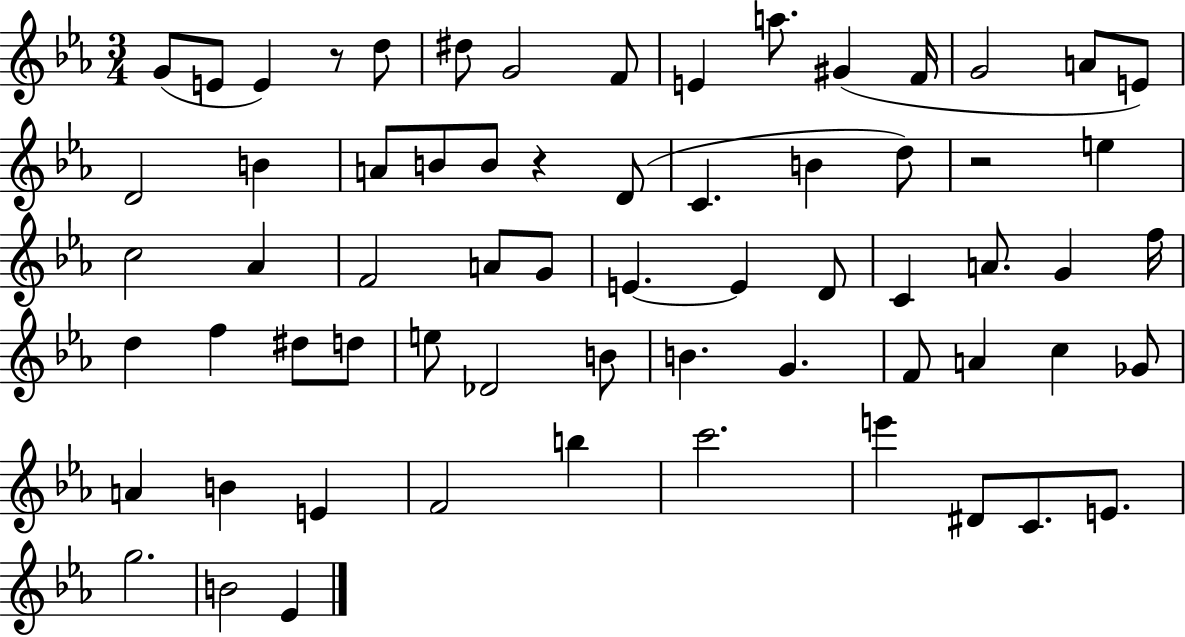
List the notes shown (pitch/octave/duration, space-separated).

G4/e E4/e E4/q R/e D5/e D#5/e G4/h F4/e E4/q A5/e. G#4/q F4/s G4/h A4/e E4/e D4/h B4/q A4/e B4/e B4/e R/q D4/e C4/q. B4/q D5/e R/h E5/q C5/h Ab4/q F4/h A4/e G4/e E4/q. E4/q D4/e C4/q A4/e. G4/q F5/s D5/q F5/q D#5/e D5/e E5/e Db4/h B4/e B4/q. G4/q. F4/e A4/q C5/q Gb4/e A4/q B4/q E4/q F4/h B5/q C6/h. E6/q D#4/e C4/e. E4/e. G5/h. B4/h Eb4/q